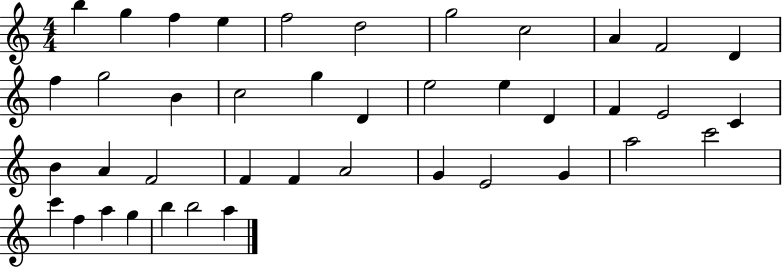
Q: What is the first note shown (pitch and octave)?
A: B5